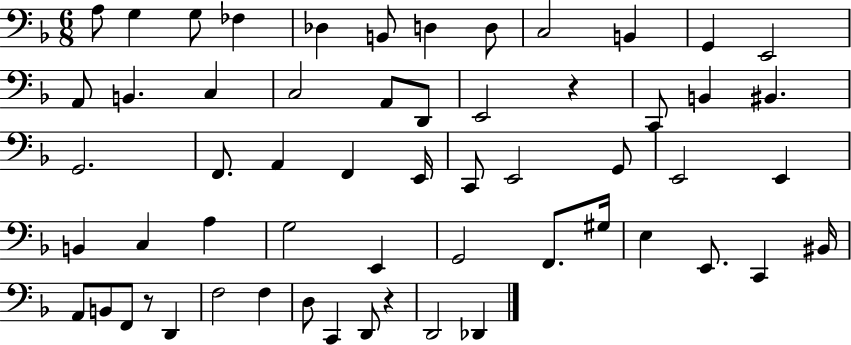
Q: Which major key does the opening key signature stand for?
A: F major